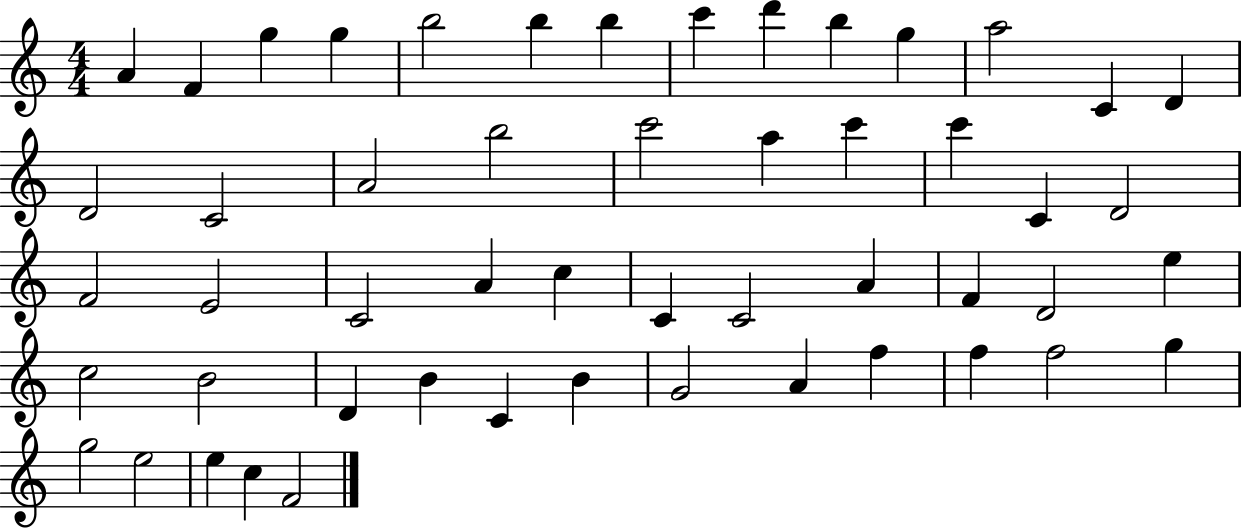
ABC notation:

X:1
T:
M:4/4
L:1/8
K:C
A2 F2 g2 g2 | b4 b2 b2 | c'2 d'2 b2 g2 | a4 C2 D2 |
D4 C4 | A4 b4 | c'4 a2 c'2 | c'2 C2 D4 |
F4 E4 | C4 A2 c2 | C2 C4 A2 | F2 D4 e2 |
c4 B4 | D2 B2 C2 B2 | G4 A2 f2 | f2 f4 g2 |
g4 e4 | e2 c2 F4 |]